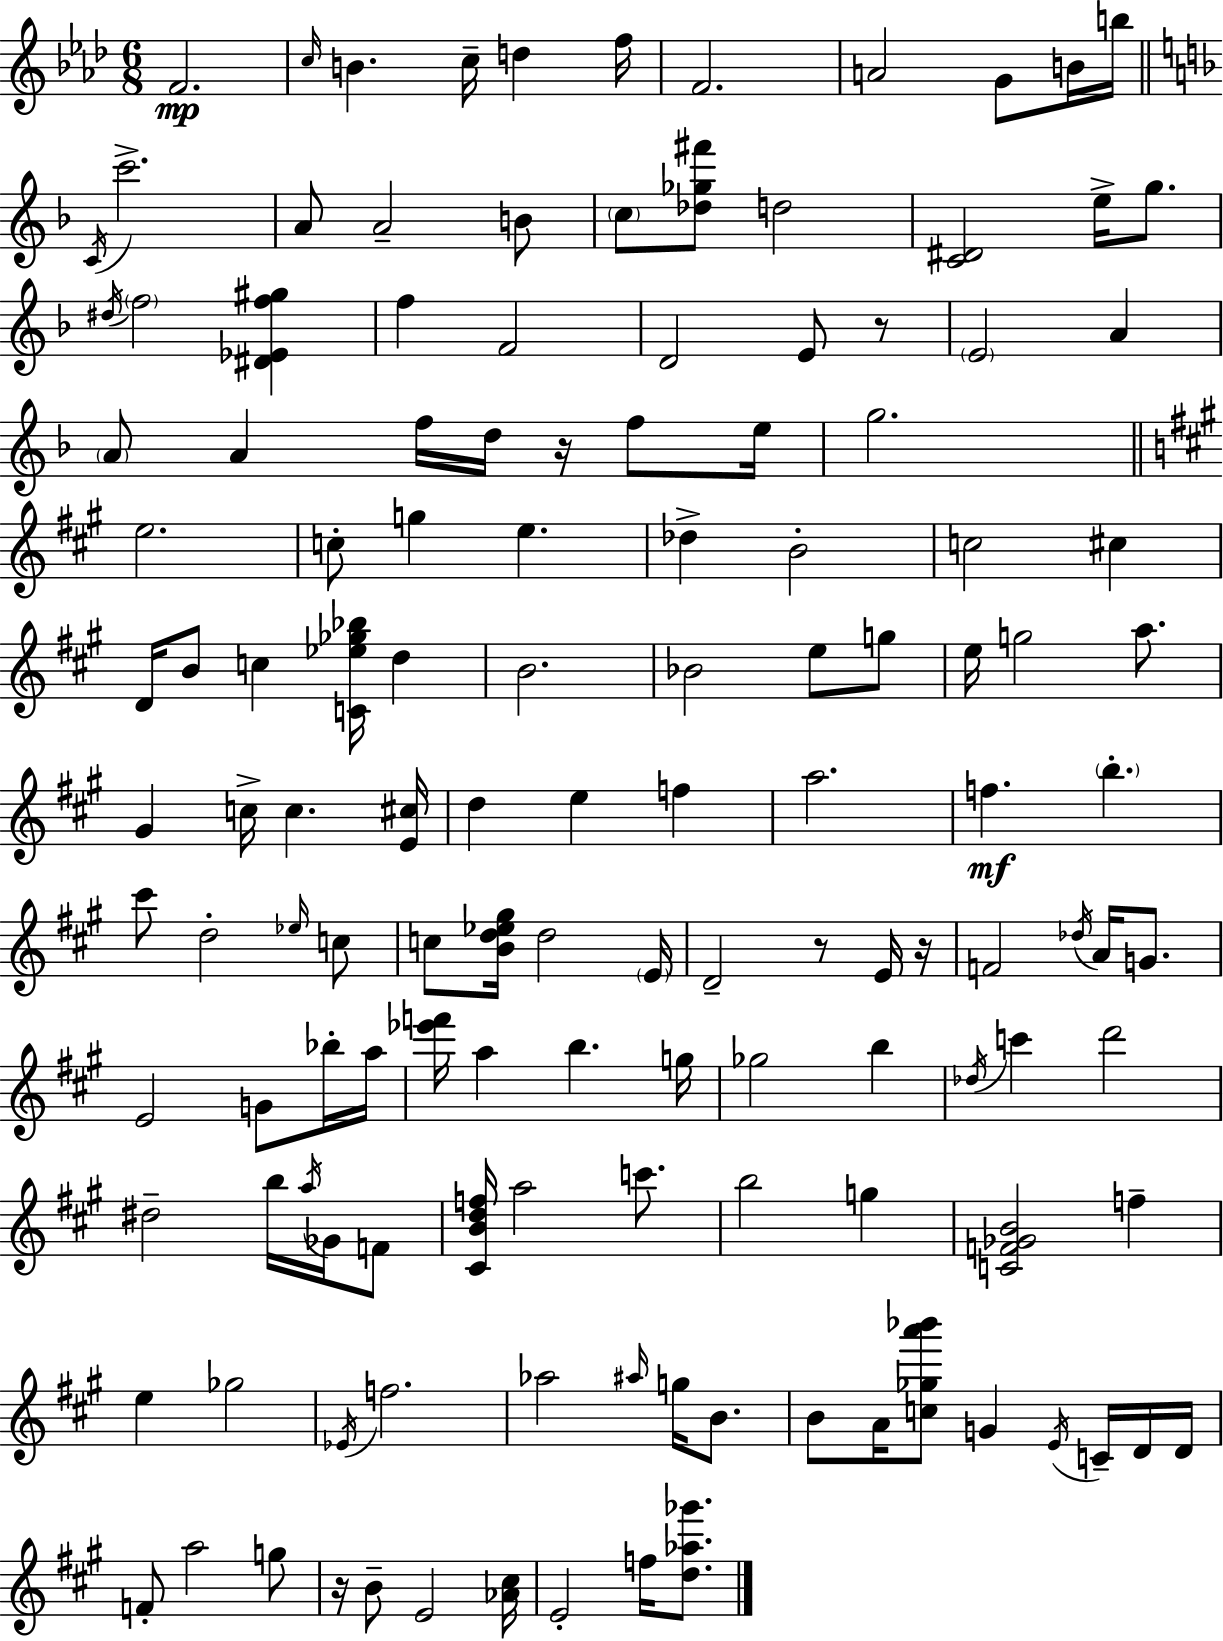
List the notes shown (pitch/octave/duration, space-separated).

F4/h. {C5/s} B4/q. C5/s D5/q F5/s F4/h. A4/h G4/e B4/s B5/s {C4/s} C6/h. A4/e A4/h B4/e C5/e [Db5,Gb5,F#6]/e D5/h [C4,D#4]/h E5/s G5/e. {D#5/s} F5/h [D#4,Eb4,F5,G#5]/q F5/q F4/h D4/h E4/e R/e E4/h A4/q A4/e A4/q F5/s D5/s R/s F5/e E5/s G5/h. E5/h. C5/e G5/q E5/q. Db5/q B4/h C5/h C#5/q D4/s B4/e C5/q [C4,Eb5,Gb5,Bb5]/s D5/q B4/h. Bb4/h E5/e G5/e E5/s G5/h A5/e. G#4/q C5/s C5/q. [E4,C#5]/s D5/q E5/q F5/q A5/h. F5/q. B5/q. C#6/e D5/h {Eb5/s} C5/e C5/e [B4,D5,Eb5,G#5]/s D5/h E4/s D4/h R/e E4/s R/s F4/h {Db5/s} A4/s G4/e. E4/h G4/e Bb5/s A5/s [Eb6,F6]/s A5/q B5/q. G5/s Gb5/h B5/q {Db5/s} C6/q D6/h D#5/h B5/s {A5/s} Gb4/s F4/e [C#4,B4,D5,F5]/s A5/h C6/e. B5/h G5/q [C4,F4,Gb4,B4]/h F5/q E5/q Gb5/h {Eb4/s} F5/h. Ab5/h {A#5/s} G5/s B4/e. B4/e A4/s [C5,Gb5,A6,Bb6]/e G4/q {E4/s} C4/s D4/s D4/s F4/e A5/h G5/e R/s B4/e E4/h [Ab4,C#5]/s E4/h F5/s [D5,Ab5,Gb6]/e.